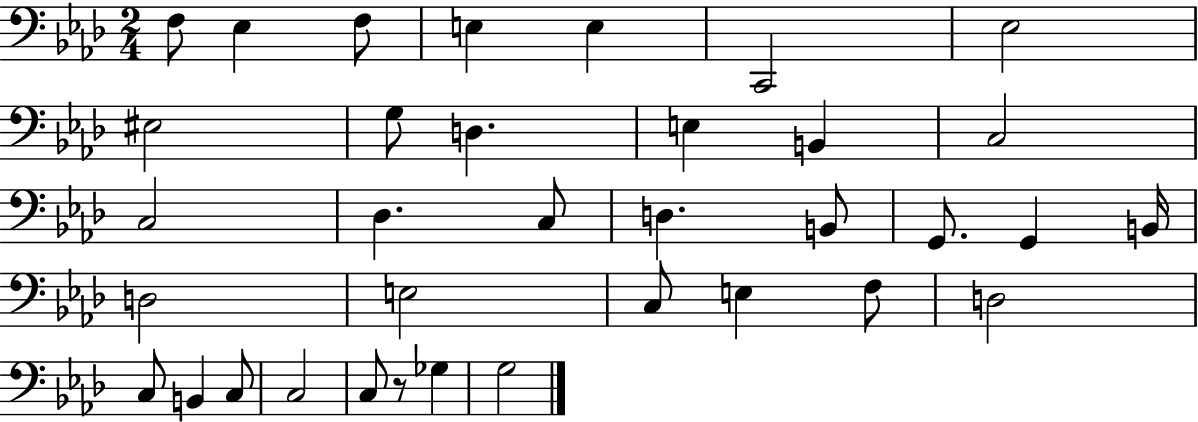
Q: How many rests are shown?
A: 1